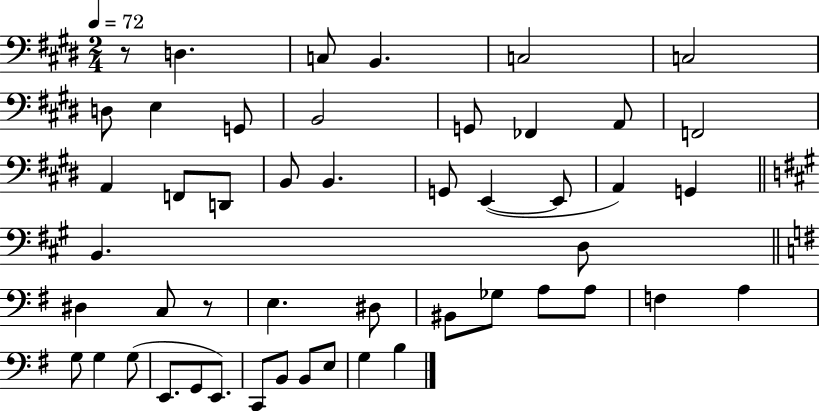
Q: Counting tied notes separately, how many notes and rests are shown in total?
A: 49